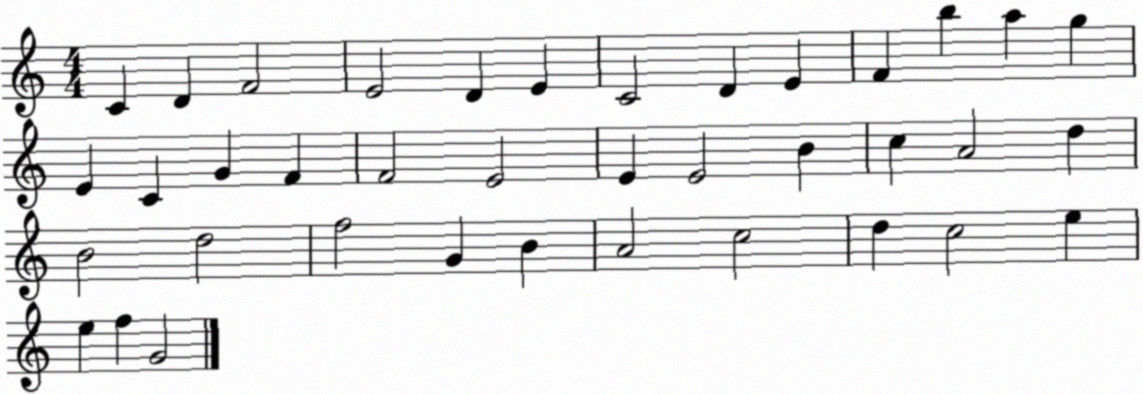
X:1
T:
M:4/4
L:1/8
K:C
C2 D2 F4 | E4 D2 E2 | C4 D2 E2 | F2 b2 a2 g2 |
E2 C2 G2 F2 | F4 E4 | E2 E4 B2 | c2 A4 d2 |
B4 d4 | f4 G2 B2 | A4 c4 | d2 c4 e2 |
e2 f2 G4 |]